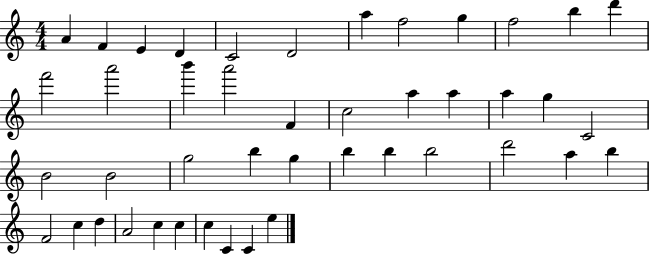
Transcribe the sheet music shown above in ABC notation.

X:1
T:
M:4/4
L:1/8
K:C
A2 F2 E2 D2 | C4 D4 | a2 f4 g2 | f4 b2 d'2 |
f'4 a'4 | b'2 a'4 F2 | c4 a2 a2 | a2 g2 C4 |
B4 B4 | g4 b2 g2 | b2 b2 b4 | d'4 a2 b2 |
F4 c2 d2 | A4 c2 c2 | c2 C2 C2 e2 |]